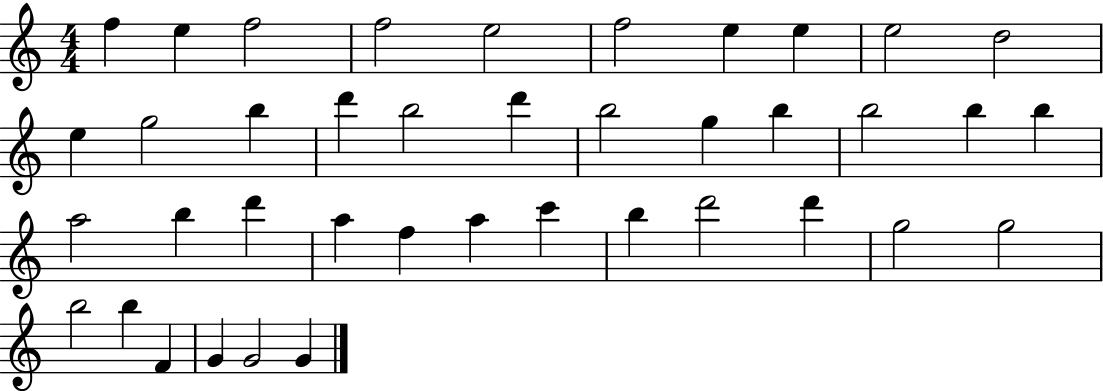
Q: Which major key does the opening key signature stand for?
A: C major